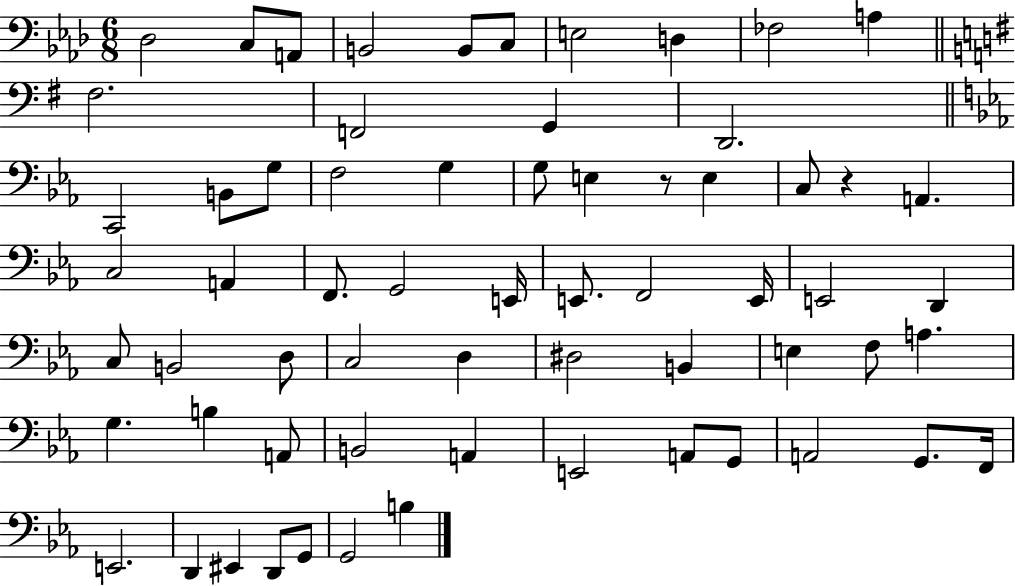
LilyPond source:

{
  \clef bass
  \numericTimeSignature
  \time 6/8
  \key aes \major
  des2 c8 a,8 | b,2 b,8 c8 | e2 d4 | fes2 a4 | \break \bar "||" \break \key e \minor fis2. | f,2 g,4 | d,2. | \bar "||" \break \key c \minor c,2 b,8 g8 | f2 g4 | g8 e4 r8 e4 | c8 r4 a,4. | \break c2 a,4 | f,8. g,2 e,16 | e,8. f,2 e,16 | e,2 d,4 | \break c8 b,2 d8 | c2 d4 | dis2 b,4 | e4 f8 a4. | \break g4. b4 a,8 | b,2 a,4 | e,2 a,8 g,8 | a,2 g,8. f,16 | \break e,2. | d,4 eis,4 d,8 g,8 | g,2 b4 | \bar "|."
}